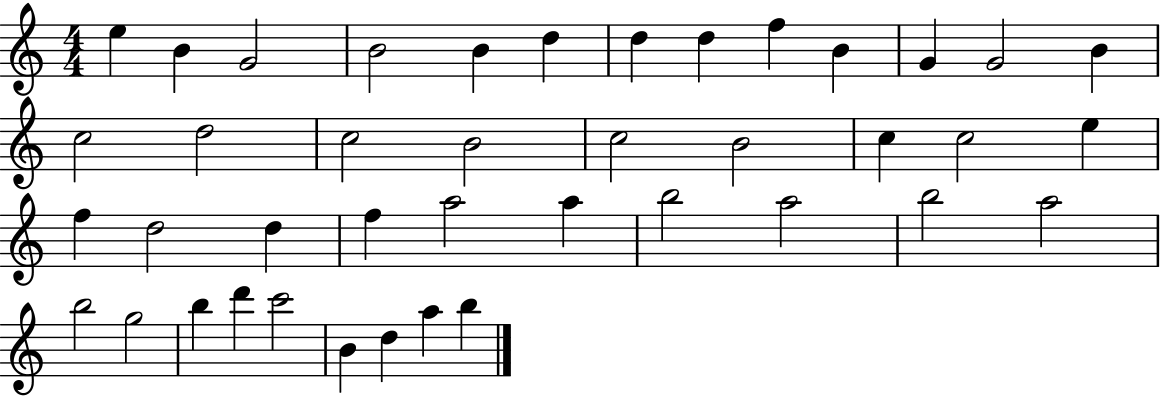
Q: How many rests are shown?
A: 0